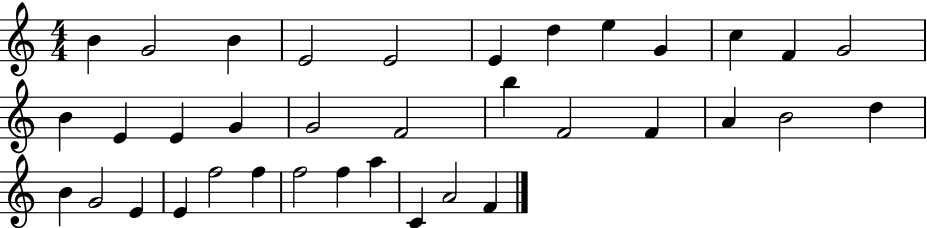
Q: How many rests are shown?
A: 0